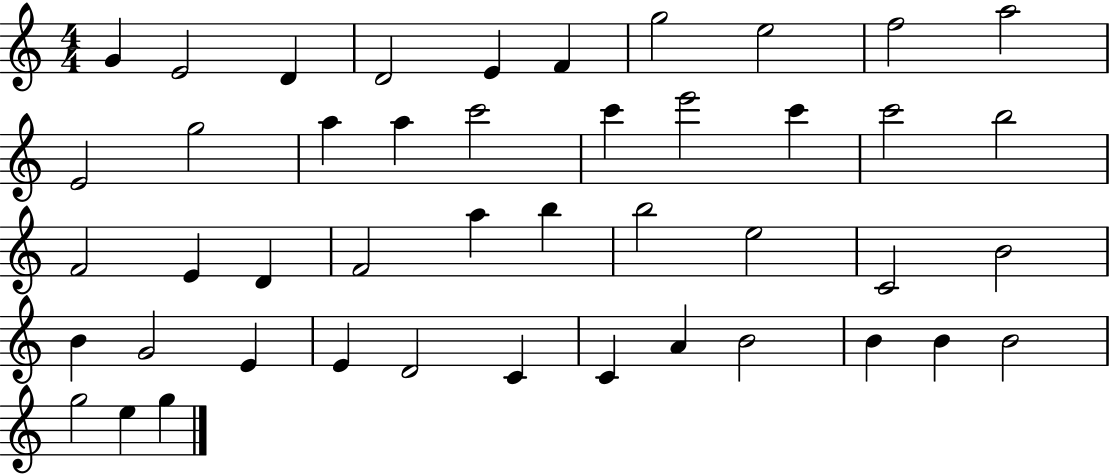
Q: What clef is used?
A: treble